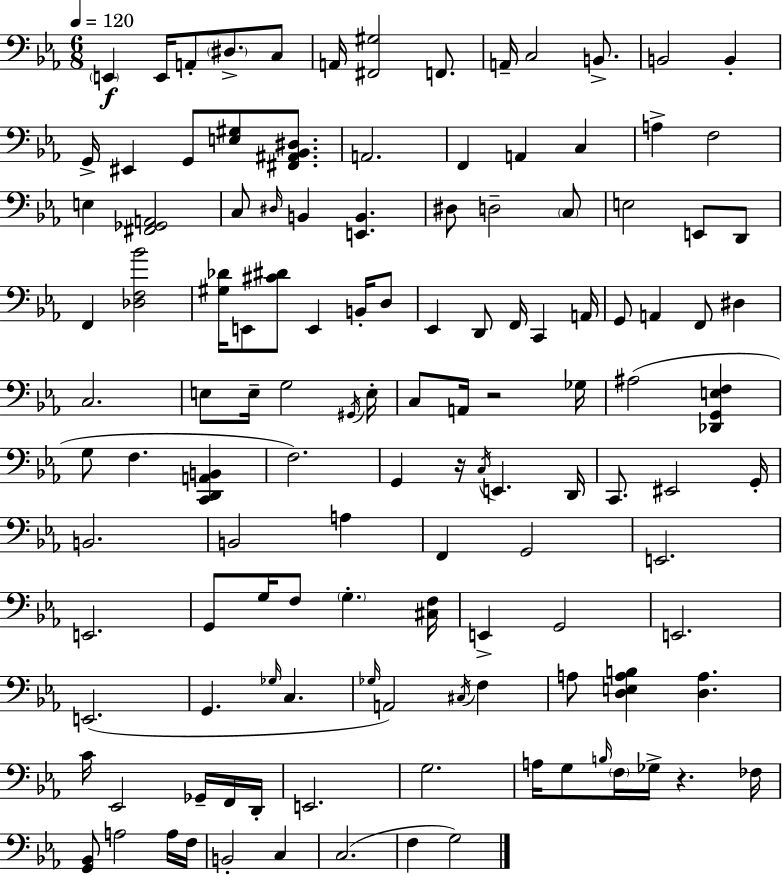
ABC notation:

X:1
T:
M:6/8
L:1/8
Q:1/4=120
K:Eb clef=bass
!f!=E,,2 =E,,/2 .=A,, !accent!^D,3/2 C, | =A,,/2 [^F,,^G,]4 =F,,3/2 | !tenuto!=A,,/2 C,4 !accent!=B,,3/2 | =B,,4 .=B,,2 |
!accent!G,,/2 ^E,,2 G,, [=E,^G,] [^F,,^A,,B,,^D,]3/2 | =A,,6 | F,,2 =A,,2 C,2 | !accent!=A,2 F,4 |
=E,2 [^F,,_G,,=A,,]4 | C, {^D,/2} =B,,2 [=E,,=B,,]3 | ^D, !tenuto!=D,4 C, | =E,4 =E,, D,, |
F,,2 [_D,F,B]4 | [^G,_D]/2 =E,, [^C^D] =E,,2 .=B,,/2 =D, | E,,2 D,, F,,/2 C,,2 =A,,/2 | G,, =A,,2 F,, ^D,2 |
C,6 | =E, !tenuto!=E,/2 G,4 {/^G,,/2} .=E,/2 | C, =A,,/2 z4 _G,/2 | (^A,4 [_D,,G,,=E,F,]2 |
G, F,3 [C,,D,,=A,,=B,,]2 | F,6) | G,,2 z/2 {/C,/2} =E,,3 D,,/2 | C,,3/2 ^E,,4 .G,,/2 |
=B,,6 | =B,,4 =A,2 | F,,2 G,,4 | =E,,6 |
=E,,6 | G,, G,/2 F, .G,3 [^C,F,]/2 | !accent!=E,,2 G,,4 | =E,,6 |
(=E,,6 | G,,3 {_G,/2} C,3 | {_G,/2} =A,,4) {/^C,/2} F,2 | =A, [D,=E,=A,=B,]2 [D,=A,]3 |
C/2 E,,4 !tenuto!_G,,/2 F,,/2 .D,,/2 | =E,,6 | G,6 | =A,/2 G, {=B,/2} F,/2 !accent!_G,/2 z3 _F,/2 |
[G,,B,,] =A,4 =A,/2 F,/2 | .=B,,4 C,2 | (C,6 | F,2 G,4) |]